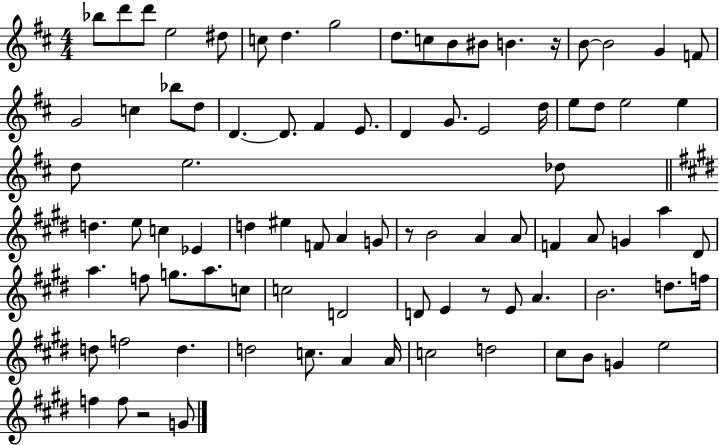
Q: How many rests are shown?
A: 4